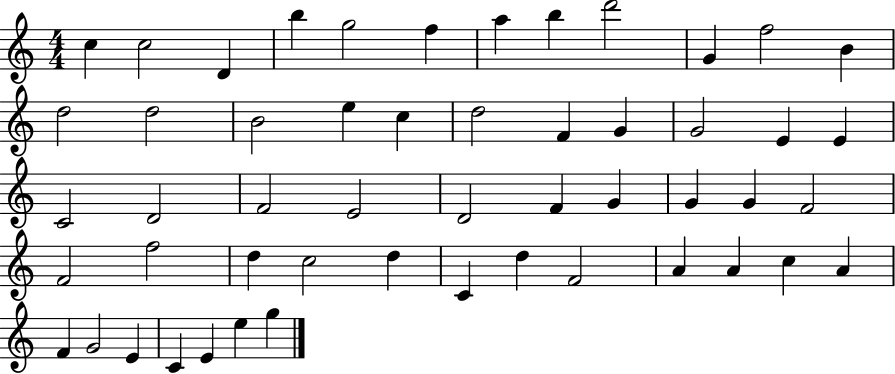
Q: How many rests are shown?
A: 0